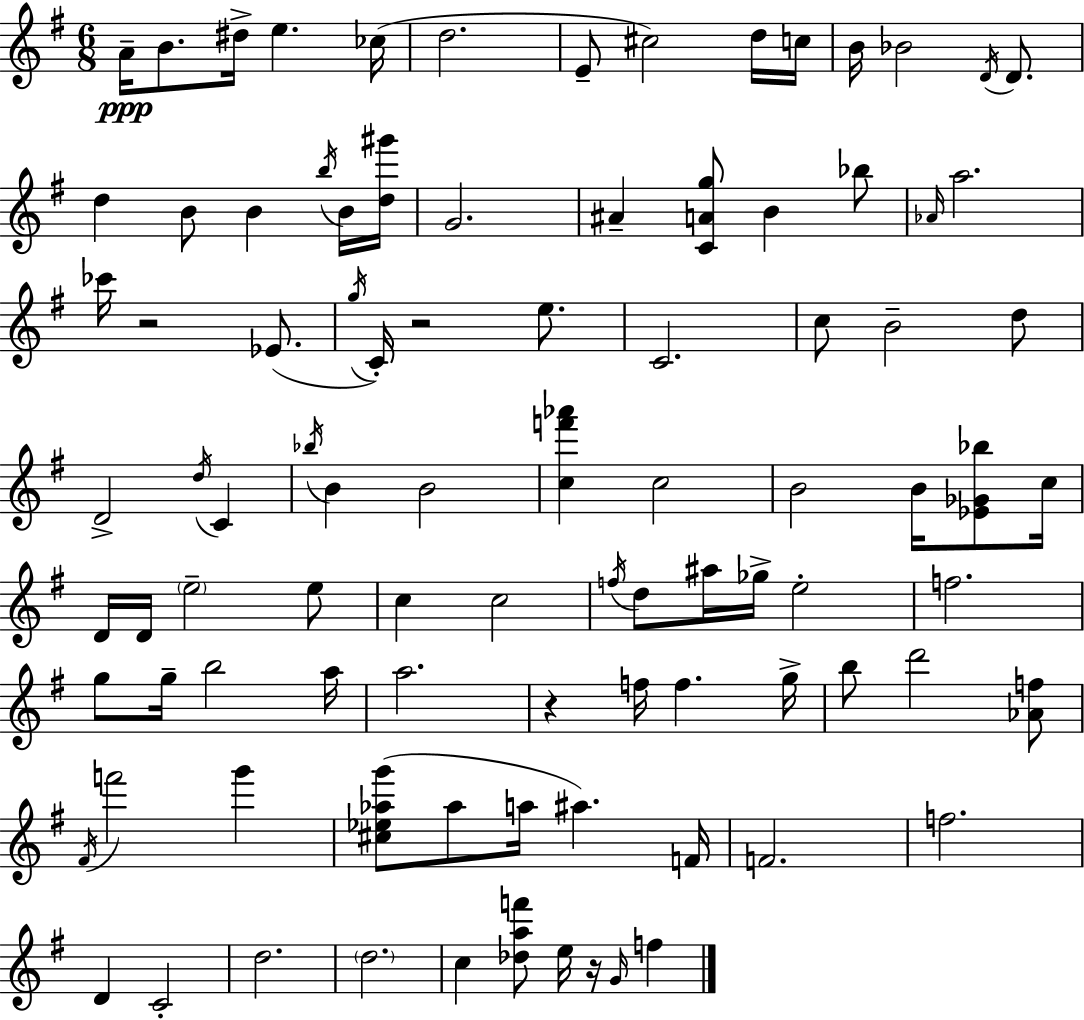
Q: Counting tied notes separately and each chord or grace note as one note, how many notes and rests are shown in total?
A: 94